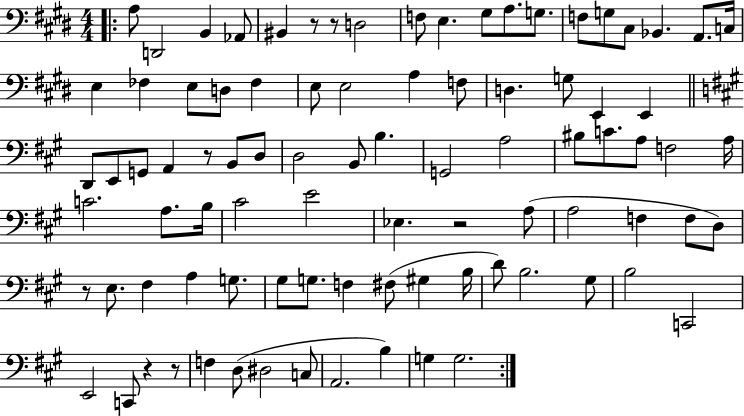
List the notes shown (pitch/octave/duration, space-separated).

A3/e D2/h B2/q Ab2/e B#2/q R/e R/e D3/h F3/e E3/q. G#3/e A3/e. G3/e. F3/e G3/e C#3/e Bb2/q. A2/e. C3/s E3/q Fb3/q E3/e D3/e Fb3/q E3/e E3/h A3/q F3/e D3/q. G3/e E2/q E2/q D2/e E2/e G2/e A2/q R/e B2/e D3/e D3/h B2/e B3/q. G2/h A3/h B#3/e C4/e. A3/e F3/h A3/s C4/h. A3/e. B3/s C#4/h E4/h Eb3/q. R/h A3/e A3/h F3/q F3/e D3/e R/e E3/e. F#3/q A3/q G3/e. G#3/e G3/e. F3/q F#3/e G#3/q B3/s D4/e B3/h. G#3/e B3/h C2/h E2/h C2/e R/q R/e F3/q D3/e D#3/h C3/e A2/h. B3/q G3/q G3/h.